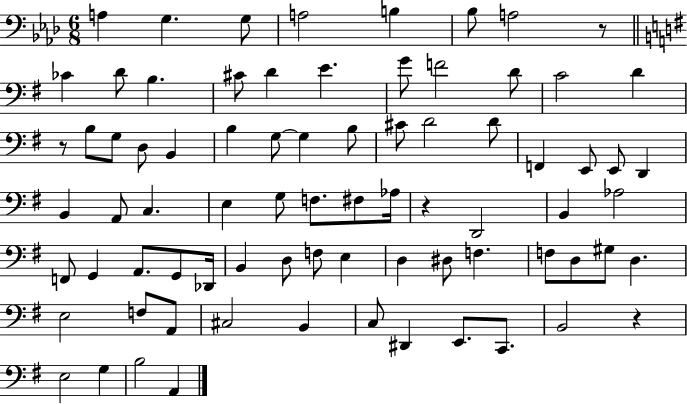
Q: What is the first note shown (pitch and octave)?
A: A3